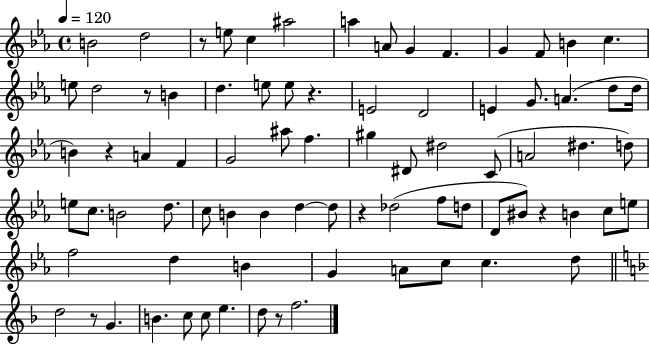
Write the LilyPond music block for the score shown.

{
  \clef treble
  \time 4/4
  \defaultTimeSignature
  \key ees \major
  \tempo 4 = 120
  b'2 d''2 | r8 e''8 c''4 ais''2 | a''4 a'8 g'4 f'4. | g'4 f'8 b'4 c''4. | \break e''8 d''2 r8 b'4 | d''4. e''8 e''8 r4. | e'2 d'2 | e'4 g'8. a'4.( d''8 d''16 | \break b'4) r4 a'4 f'4 | g'2 ais''8 f''4. | gis''4 dis'8 dis''2 c'8( | a'2 dis''4. d''8) | \break e''8 c''8. b'2 d''8. | c''8 b'4 b'4 d''4~ d''8 | r4 des''2( f''8 d''8 | d'8 bis'8) r4 b'4 c''8 e''8 | \break f''2 d''4 b'4 | g'4 a'8 c''8 c''4. d''8 | \bar "||" \break \key d \minor d''2 r8 g'4. | b'4. c''8 c''8 e''4. | d''8 r8 f''2. | \bar "|."
}